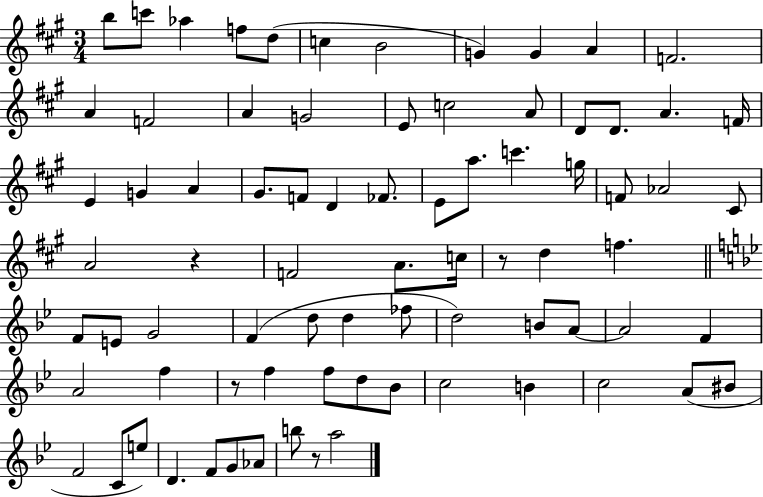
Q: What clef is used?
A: treble